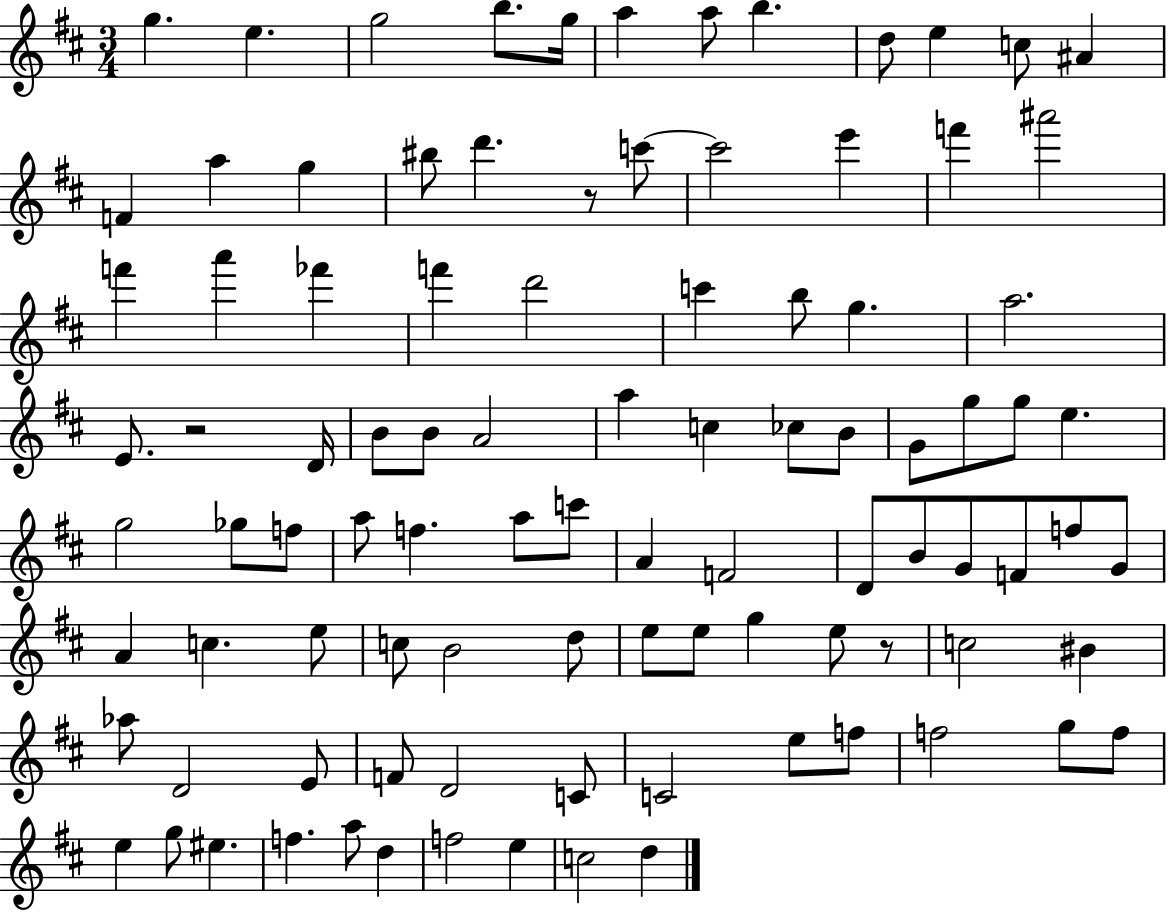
G5/q. E5/q. G5/h B5/e. G5/s A5/q A5/e B5/q. D5/e E5/q C5/e A#4/q F4/q A5/q G5/q B#5/e D6/q. R/e C6/e C6/h E6/q F6/q A#6/h F6/q A6/q Fb6/q F6/q D6/h C6/q B5/e G5/q. A5/h. E4/e. R/h D4/s B4/e B4/e A4/h A5/q C5/q Cb5/e B4/e G4/e G5/e G5/e E5/q. G5/h Gb5/e F5/e A5/e F5/q. A5/e C6/e A4/q F4/h D4/e B4/e G4/e F4/e F5/e G4/e A4/q C5/q. E5/e C5/e B4/h D5/e E5/e E5/e G5/q E5/e R/e C5/h B#4/q Ab5/e D4/h E4/e F4/e D4/h C4/e C4/h E5/e F5/e F5/h G5/e F5/e E5/q G5/e E#5/q. F5/q. A5/e D5/q F5/h E5/q C5/h D5/q